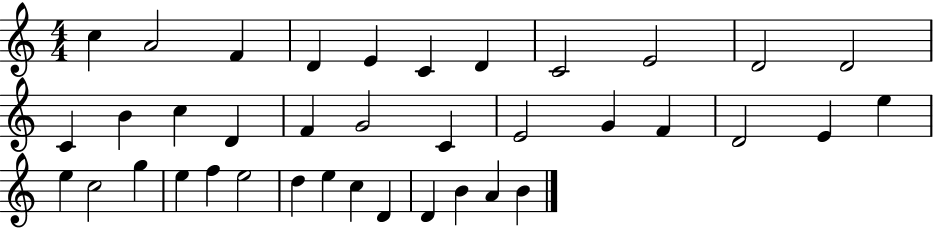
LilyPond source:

{
  \clef treble
  \numericTimeSignature
  \time 4/4
  \key c \major
  c''4 a'2 f'4 | d'4 e'4 c'4 d'4 | c'2 e'2 | d'2 d'2 | \break c'4 b'4 c''4 d'4 | f'4 g'2 c'4 | e'2 g'4 f'4 | d'2 e'4 e''4 | \break e''4 c''2 g''4 | e''4 f''4 e''2 | d''4 e''4 c''4 d'4 | d'4 b'4 a'4 b'4 | \break \bar "|."
}